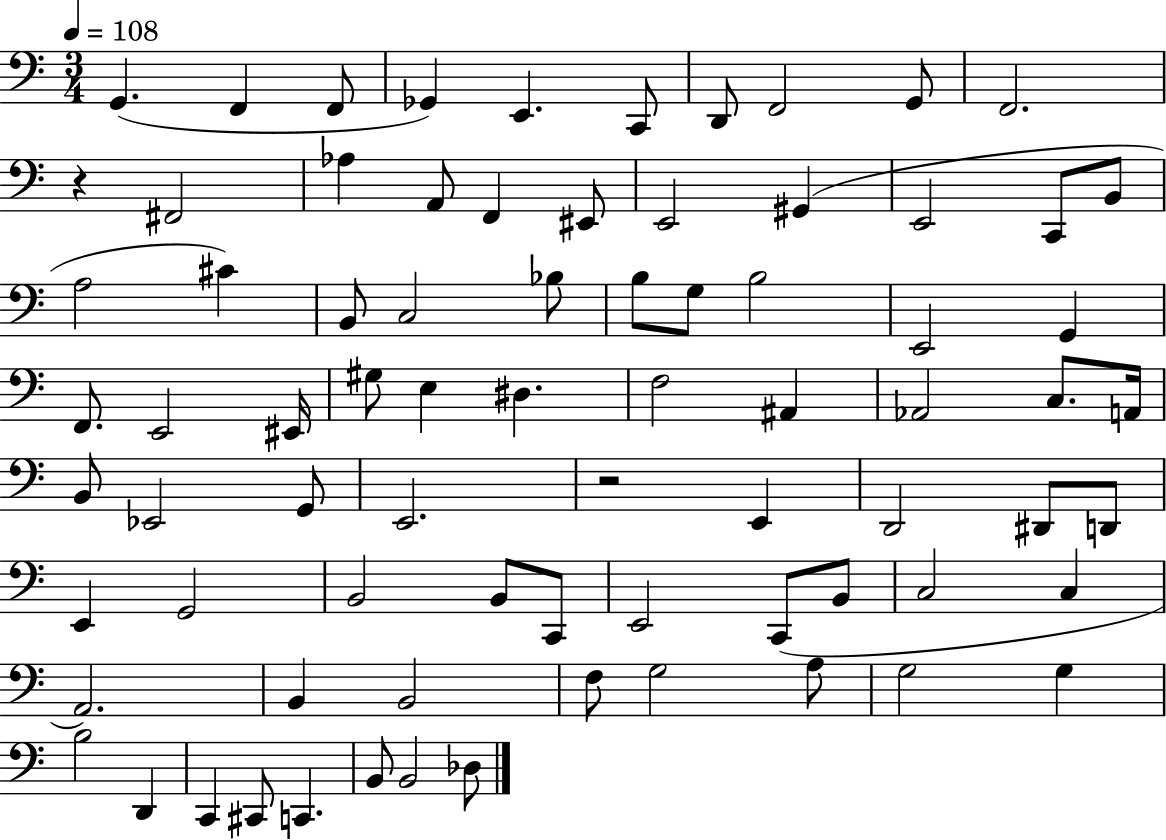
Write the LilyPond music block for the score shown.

{
  \clef bass
  \numericTimeSignature
  \time 3/4
  \key c \major
  \tempo 4 = 108
  g,4.( f,4 f,8 | ges,4) e,4. c,8 | d,8 f,2 g,8 | f,2. | \break r4 fis,2 | aes4 a,8 f,4 eis,8 | e,2 gis,4( | e,2 c,8 b,8 | \break a2 cis'4) | b,8 c2 bes8 | b8 g8 b2 | e,2 g,4 | \break f,8. e,2 eis,16 | gis8 e4 dis4. | f2 ais,4 | aes,2 c8. a,16 | \break b,8 ees,2 g,8 | e,2. | r2 e,4 | d,2 dis,8 d,8 | \break e,4 g,2 | b,2 b,8 c,8 | e,2 c,8( b,8 | c2 c4 | \break a,2.) | b,4 b,2 | f8 g2 a8 | g2 g4 | \break b2 d,4 | c,4 cis,8 c,4. | b,8 b,2 des8 | \bar "|."
}